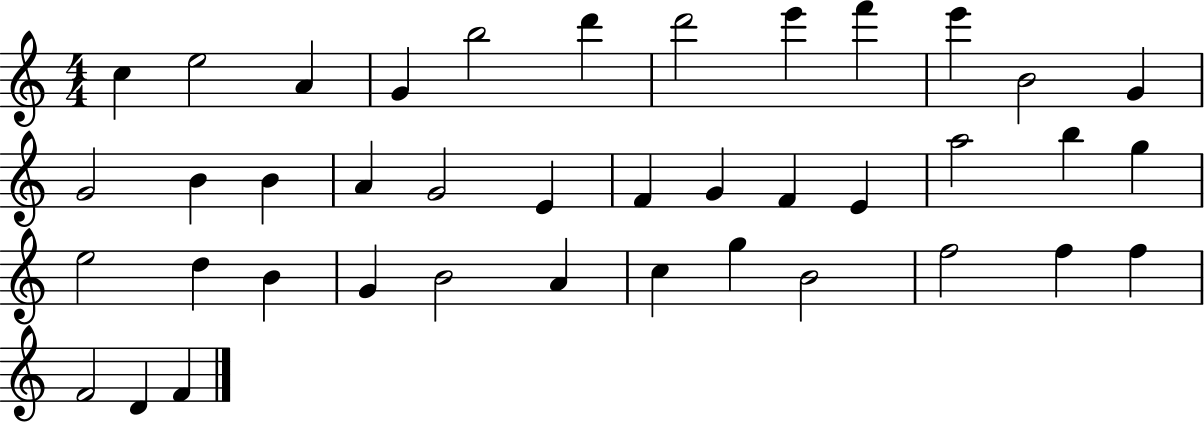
{
  \clef treble
  \numericTimeSignature
  \time 4/4
  \key c \major
  c''4 e''2 a'4 | g'4 b''2 d'''4 | d'''2 e'''4 f'''4 | e'''4 b'2 g'4 | \break g'2 b'4 b'4 | a'4 g'2 e'4 | f'4 g'4 f'4 e'4 | a''2 b''4 g''4 | \break e''2 d''4 b'4 | g'4 b'2 a'4 | c''4 g''4 b'2 | f''2 f''4 f''4 | \break f'2 d'4 f'4 | \bar "|."
}